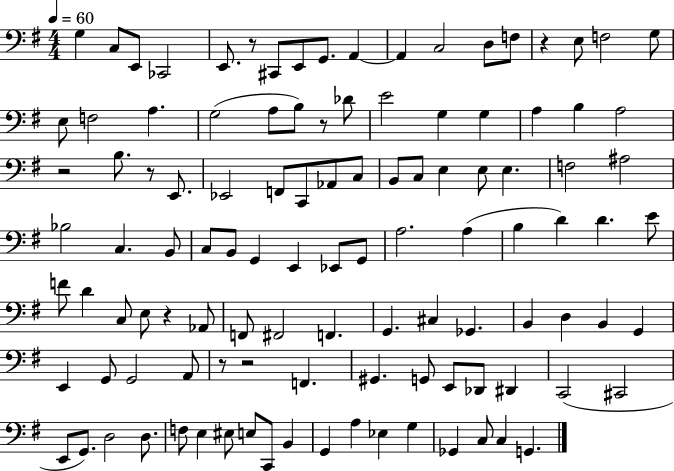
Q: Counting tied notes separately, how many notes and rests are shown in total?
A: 111